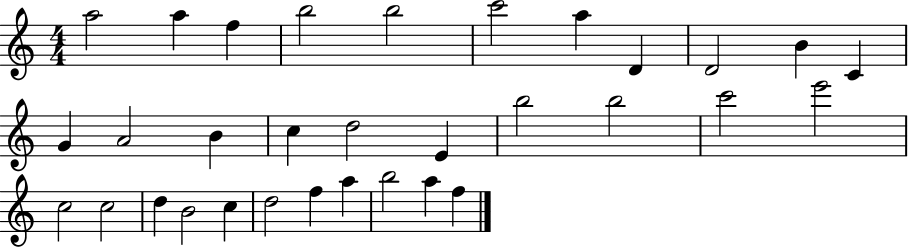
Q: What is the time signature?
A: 4/4